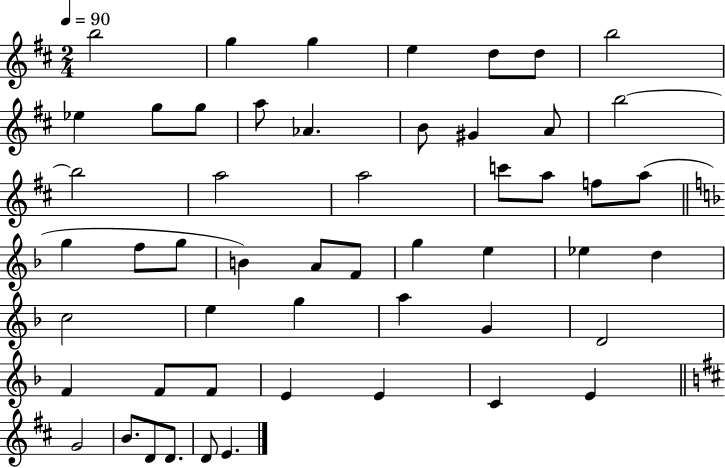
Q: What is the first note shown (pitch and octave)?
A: B5